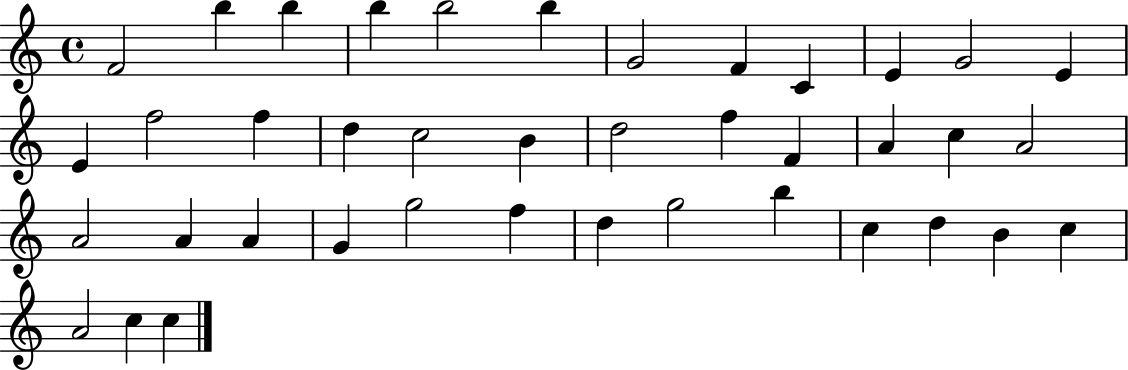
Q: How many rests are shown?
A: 0